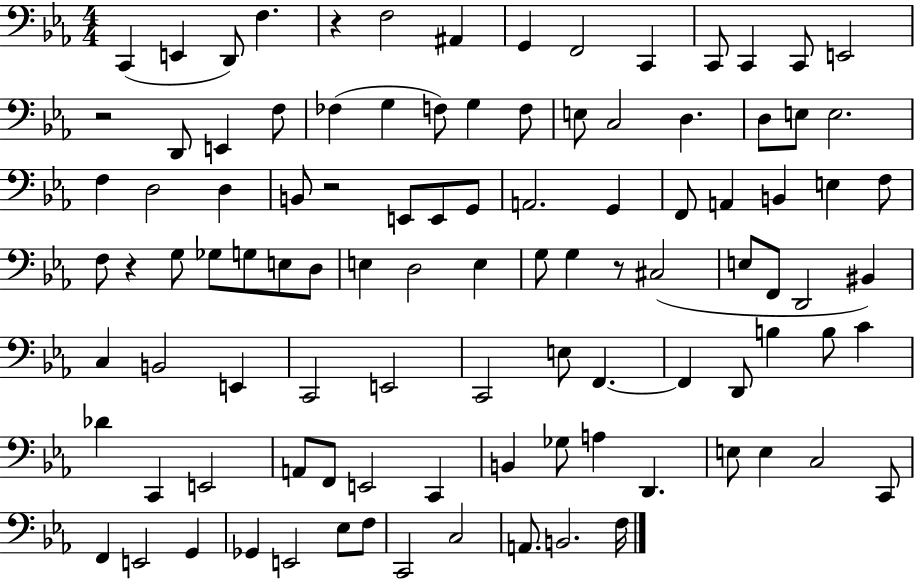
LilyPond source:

{
  \clef bass
  \numericTimeSignature
  \time 4/4
  \key ees \major
  c,4( e,4 d,8) f4. | r4 f2 ais,4 | g,4 f,2 c,4 | c,8 c,4 c,8 e,2 | \break r2 d,8 e,4 f8 | fes4( g4 f8) g4 f8 | e8 c2 d4. | d8 e8 e2. | \break f4 d2 d4 | b,8 r2 e,8 e,8 g,8 | a,2. g,4 | f,8 a,4 b,4 e4 f8 | \break f8 r4 g8 ges8 g8 e8 d8 | e4 d2 e4 | g8 g4 r8 cis2( | e8 f,8 d,2 bis,4) | \break c4 b,2 e,4 | c,2 e,2 | c,2 e8 f,4.~ | f,4 d,8 b4 b8 c'4 | \break des'4 c,4 e,2 | a,8 f,8 e,2 c,4 | b,4 ges8 a4 d,4. | e8 e4 c2 c,8 | \break f,4 e,2 g,4 | ges,4 e,2 ees8 f8 | c,2 c2 | a,8. b,2. f16 | \break \bar "|."
}